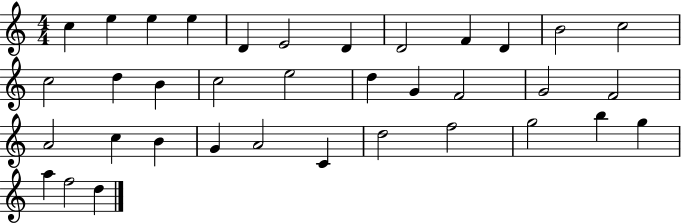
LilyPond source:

{
  \clef treble
  \numericTimeSignature
  \time 4/4
  \key c \major
  c''4 e''4 e''4 e''4 | d'4 e'2 d'4 | d'2 f'4 d'4 | b'2 c''2 | \break c''2 d''4 b'4 | c''2 e''2 | d''4 g'4 f'2 | g'2 f'2 | \break a'2 c''4 b'4 | g'4 a'2 c'4 | d''2 f''2 | g''2 b''4 g''4 | \break a''4 f''2 d''4 | \bar "|."
}